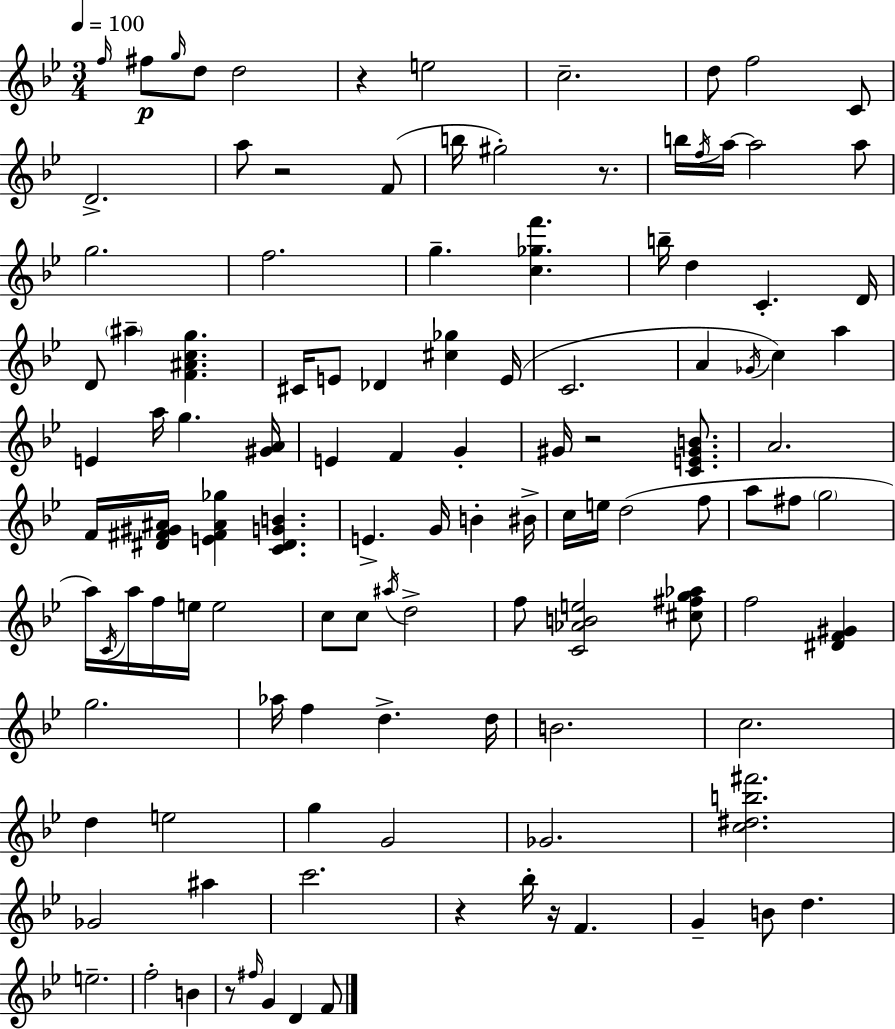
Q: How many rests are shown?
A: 7